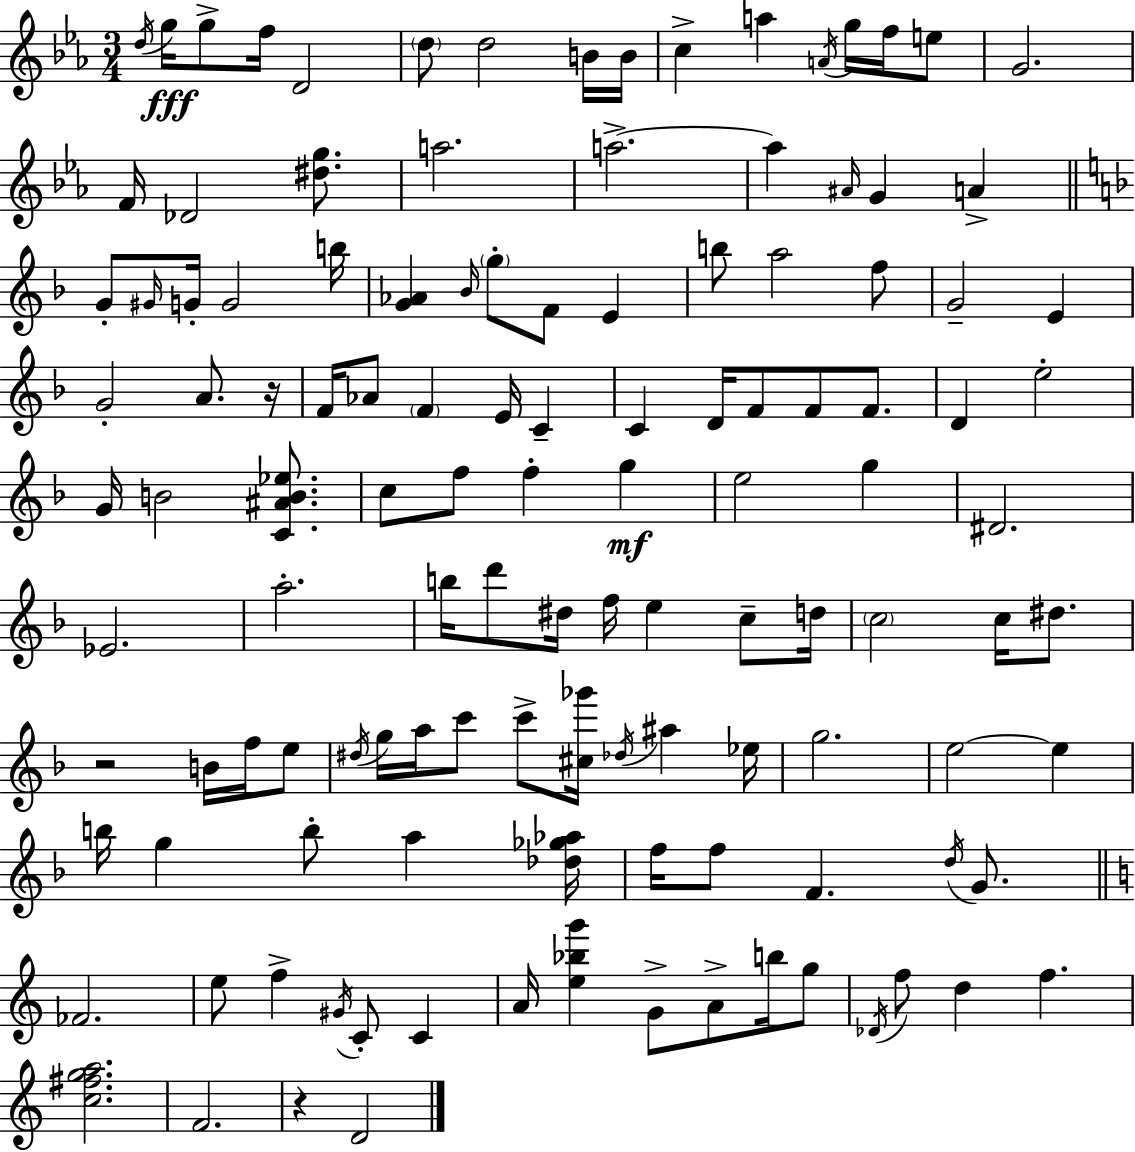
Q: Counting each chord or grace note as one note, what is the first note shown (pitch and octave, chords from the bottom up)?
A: D5